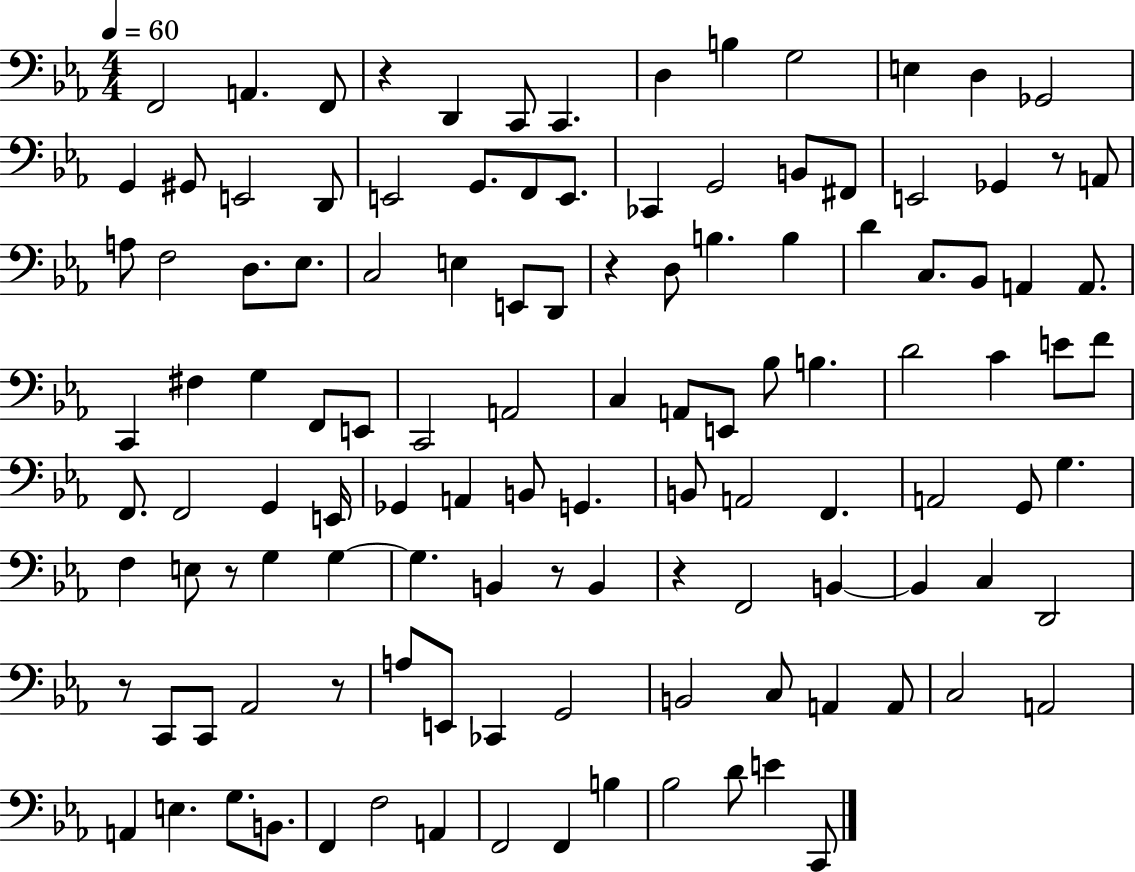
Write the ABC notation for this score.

X:1
T:
M:4/4
L:1/8
Q:1/4=60
K:Eb clef=bass
F,,4 =A,,3 F,, | z2 D,,2 C,, C,,3 | D,2 =B,2 G,4 | =E,2 D,2 _G,,4 |
G,,2 ^G,, =E,,4 D,, | =E,,4 G,,3/2 F,, =E,,3/2 | _C,,2 G,,4 =B,, ^F,, | =E,,4 _G,,2 z =A,, |
=A, F,4 D,3/2 E,3/2 | C,4 =E,2 =E,, D,, | z2 D, =B,3 =B,2 | D2 C,3/2 B,, =A,,2 =A,,3/2 |
C,,2 ^F,2 G,2 =F,, =E,, | C,,4 =A,,4 | C,2 =A,, =E,, B, =B,3 | D4 C2 =E F |
F,,3/2 F,,4 G,,2 =E,,/2 | _G,,2 =A,,2 =B,, =G,,3 | =B,, =A,,4 F,,3 | =A,,4 G,, G,3 |
F,2 =E, z G,2 G,2- | G,3 =B,,2 z =B,,2 | z2 F,,4 =B,,2- | =B,,2 C,2 D,,4 |
z C,, C,, A,,4 z | =A, =E,, _C,,2 G,,4 | =B,,4 C, =A,,2 =A,, | C,4 =A,,4 |
=A,,2 =E,3 G,3/2 =B,,3/2 | F,,2 F,4 =A,,2 | F,,4 F,,2 =B,2 | B,4 D =E2 C,, |]